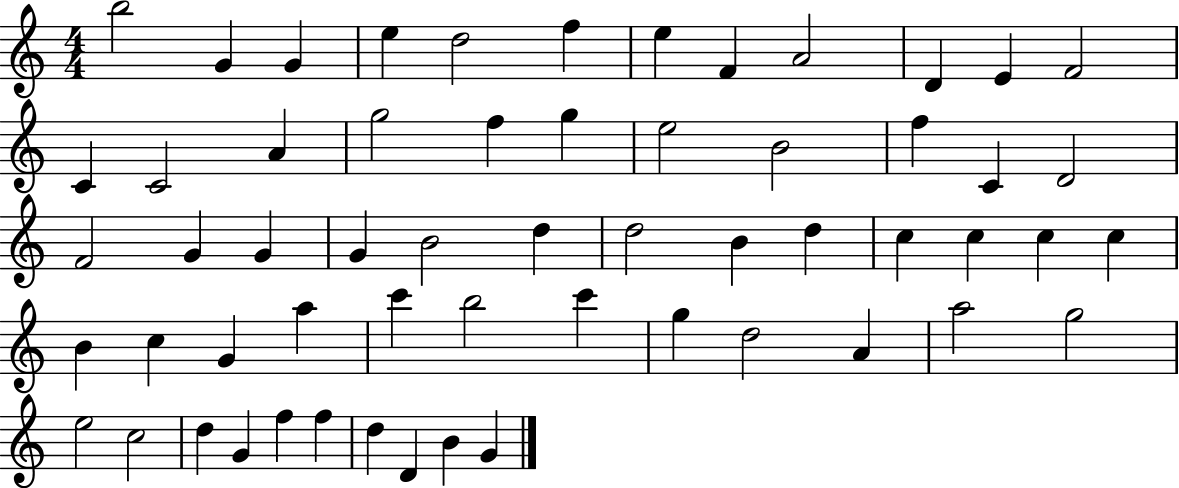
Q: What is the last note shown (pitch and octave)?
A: G4